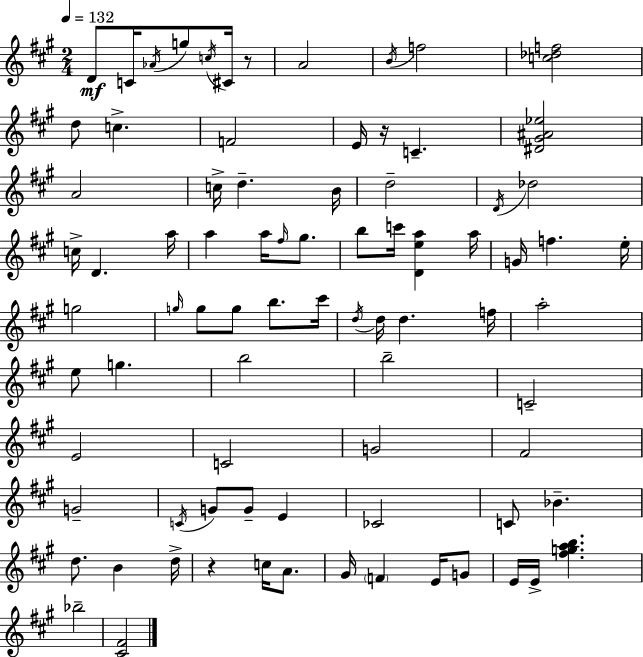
D4/e C4/s {Ab4/s} G5/e {C5/s} C#4/s R/e A4/h {B4/s} F5/h [C5,Db5,F5]/h D5/e C5/q. F4/h E4/s R/s C4/q. [D#4,G#4,A#4,Eb5]/h A4/h C5/s D5/q. B4/s D5/h {D4/s} Db5/h C5/s D4/q. A5/s A5/q A5/s {F#5/s} G#5/e. B5/e C6/s [D4,E5,A5]/q A5/s G4/s F5/q. E5/s G5/h {G5/s} G5/e G5/e B5/e. C#6/s {D5/s} D5/s D5/q. F5/s A5/h E5/e G5/q. B5/h B5/h C4/h E4/h C4/h G4/h F#4/h G4/h {C4/s} G4/e G4/e E4/q Cb4/h C4/e Bb4/q. D5/e. B4/q D5/s R/q C5/s A4/e. G#4/s F4/q E4/s G4/e E4/s E4/s [F#5,G5,A5,B5]/q. Bb5/h [C#4,F#4]/h